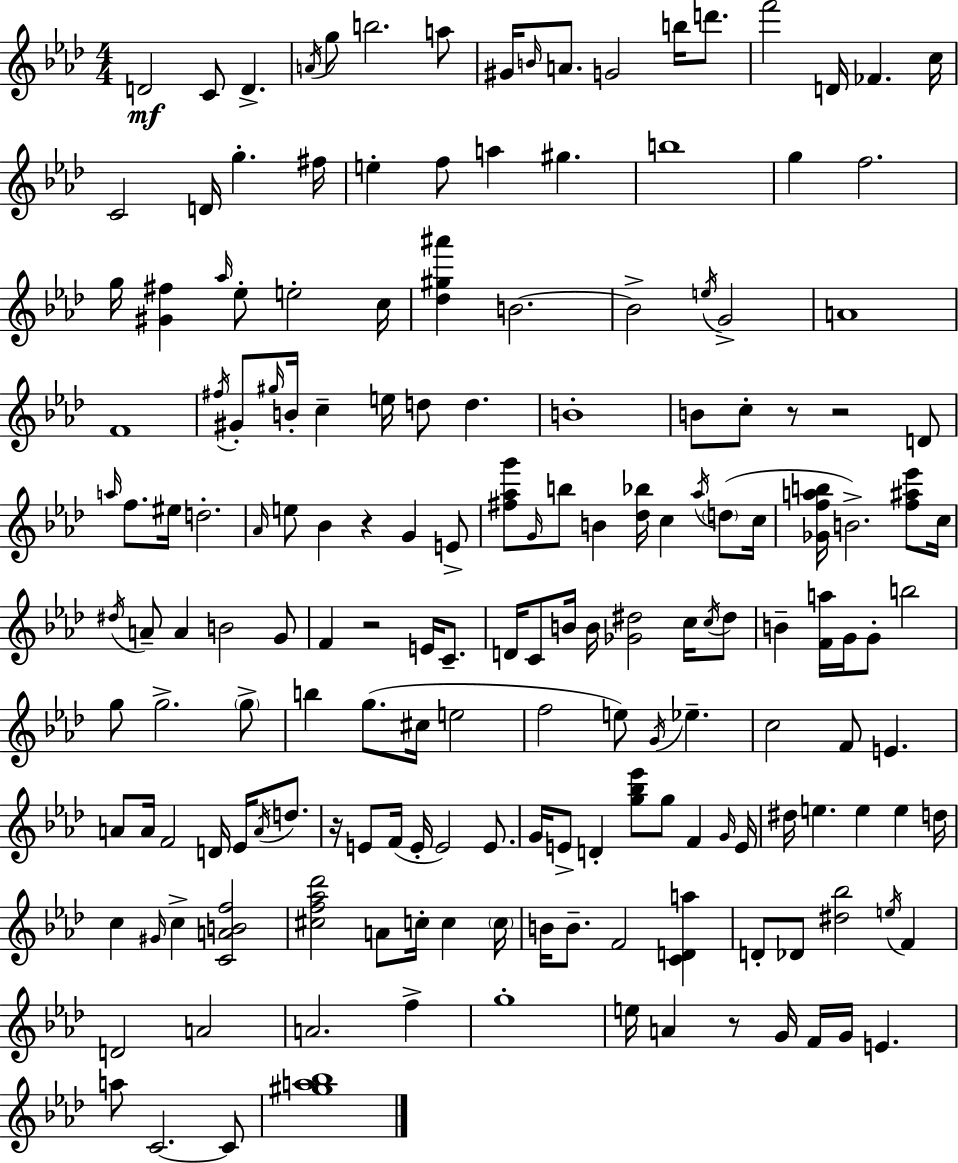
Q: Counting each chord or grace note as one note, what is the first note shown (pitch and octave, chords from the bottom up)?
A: D4